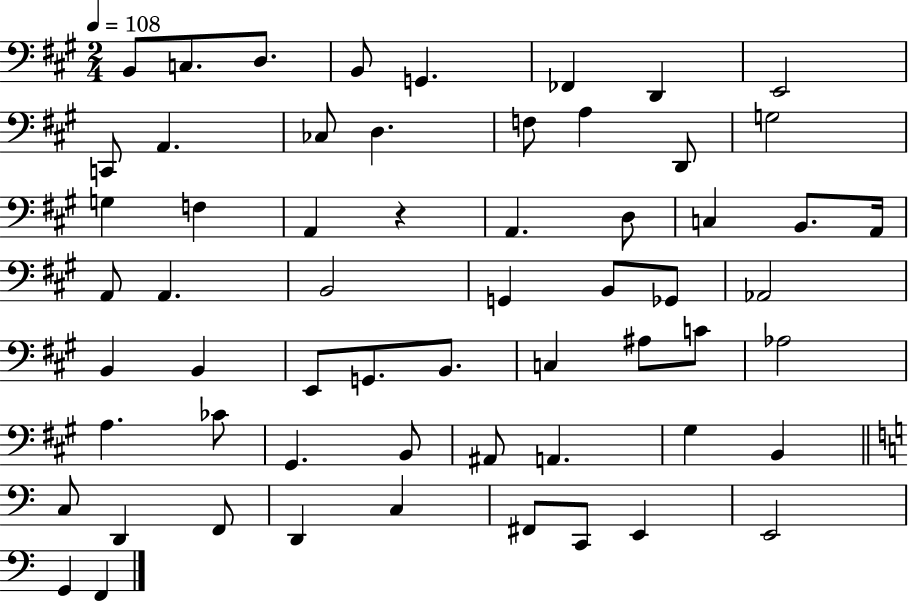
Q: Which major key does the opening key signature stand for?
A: A major